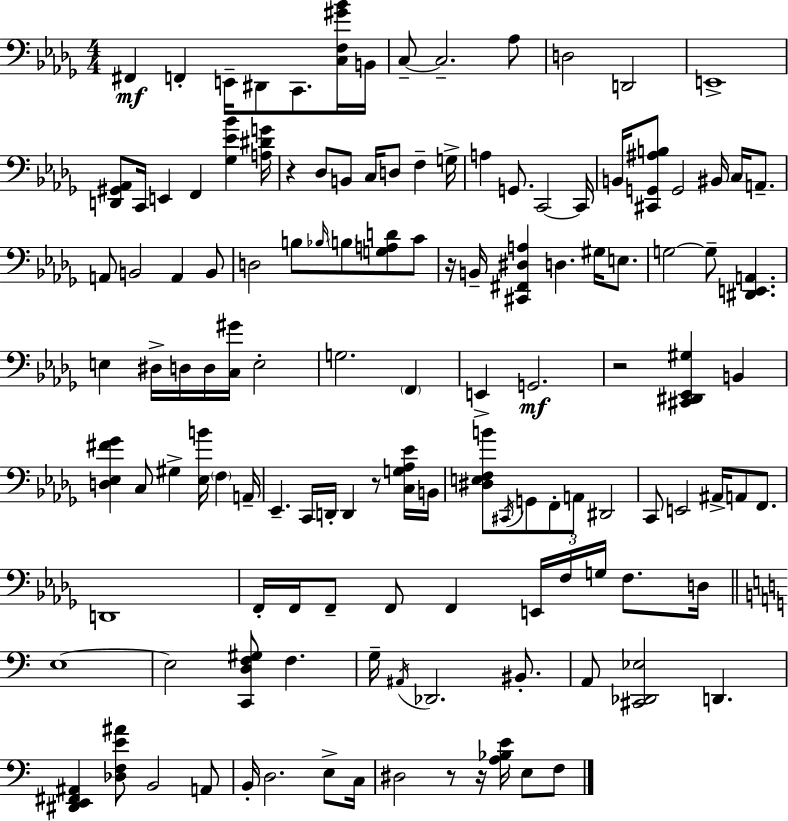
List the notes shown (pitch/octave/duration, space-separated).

F#2/q F2/q E2/s D#2/e C2/e. [C3,F3,G#4,Bb4]/s B2/s C3/e C3/h. Ab3/e D3/h D2/h E2/w [D2,G#2,Ab2]/e C2/s E2/q F2/q [Gb3,Eb4,Bb4]/q [A3,D#4,G4]/s R/q Db3/e B2/e C3/s D3/e F3/q G3/s A3/q G2/e. C2/h C2/s B2/s [C#2,G2,A#3,B3]/e G2/h B#2/s C3/s A2/e. A2/e B2/h A2/q B2/e D3/h B3/e {Bb3/s} B3/e [G3,A3,D4]/e C4/e R/s B2/s [C#2,F#2,D#3,A3]/q D3/q. G#3/s E3/e. G3/h G3/e [D#2,E2,A2]/q. E3/q D#3/s D3/s D3/s [C3,G#4]/s E3/h G3/h. F2/q E2/q G2/h. R/h [C#2,D#2,Eb2,G#3]/q B2/q [D3,Eb3,F#4,Gb4]/q C3/e G#3/q [Eb3,B4]/s F3/q A2/s Eb2/q. C2/s D2/s D2/q R/e [C3,G3,Ab3,Eb4]/s B2/s [D#3,E3,F3,B4]/e {C#2/s} G2/e F2/e A2/e D#2/h C2/e E2/h A#2/s A2/e F2/e. D2/w F2/s F2/s F2/e F2/e F2/q 3(E2/s F3/s G3/s) F3/e. D3/s E3/w E3/h [C2,D3,F3,G#3]/e F3/q. G3/s {A#2/s} Db2/h. B#2/e. A2/e [C#2,Db2,Eb3]/h D2/q. [D#2,E2,F#2,A#2]/q [Db3,F3,E4,A#4]/e B2/h A2/e B2/s D3/h. E3/e C3/s D#3/h R/e R/s [A3,Bb3,E4]/s E3/e F3/e